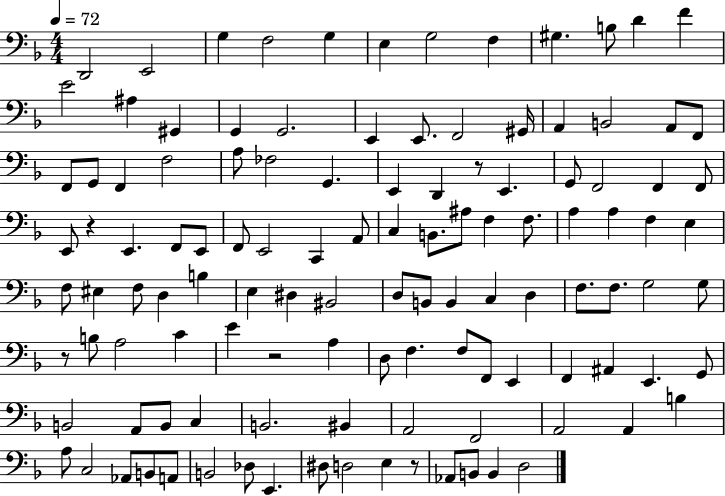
{
  \clef bass
  \numericTimeSignature
  \time 4/4
  \key f \major
  \tempo 4 = 72
  d,2 e,2 | g4 f2 g4 | e4 g2 f4 | gis4. b8 d'4 f'4 | \break e'2 ais4 gis,4 | g,4 g,2. | e,4 e,8. f,2 gis,16 | a,4 b,2 a,8 f,8 | \break f,8 g,8 f,4 f2 | a8 fes2 g,4. | e,4 d,4 r8 e,4. | g,8 f,2 f,4 f,8 | \break e,8 r4 e,4. f,8 e,8 | f,8 e,2 c,4 a,8 | c4 b,8. ais8 f4 f8. | a4 a4 f4 e4 | \break f8 eis4 f8 d4 b4 | e4 dis4 bis,2 | d8 b,8 b,4 c4 d4 | f8. f8. g2 g8 | \break r8 b8 a2 c'4 | e'4 r2 a4 | d8 f4. f8 f,8 e,4 | f,4 ais,4 e,4. g,8 | \break b,2 a,8 b,8 c4 | b,2. bis,4 | a,2 f,2 | a,2 a,4 b4 | \break a8 c2 aes,8 b,8 a,8 | b,2 des8 e,4. | dis8 d2 e4 r8 | aes,8 b,8 b,4 d2 | \break \bar "|."
}